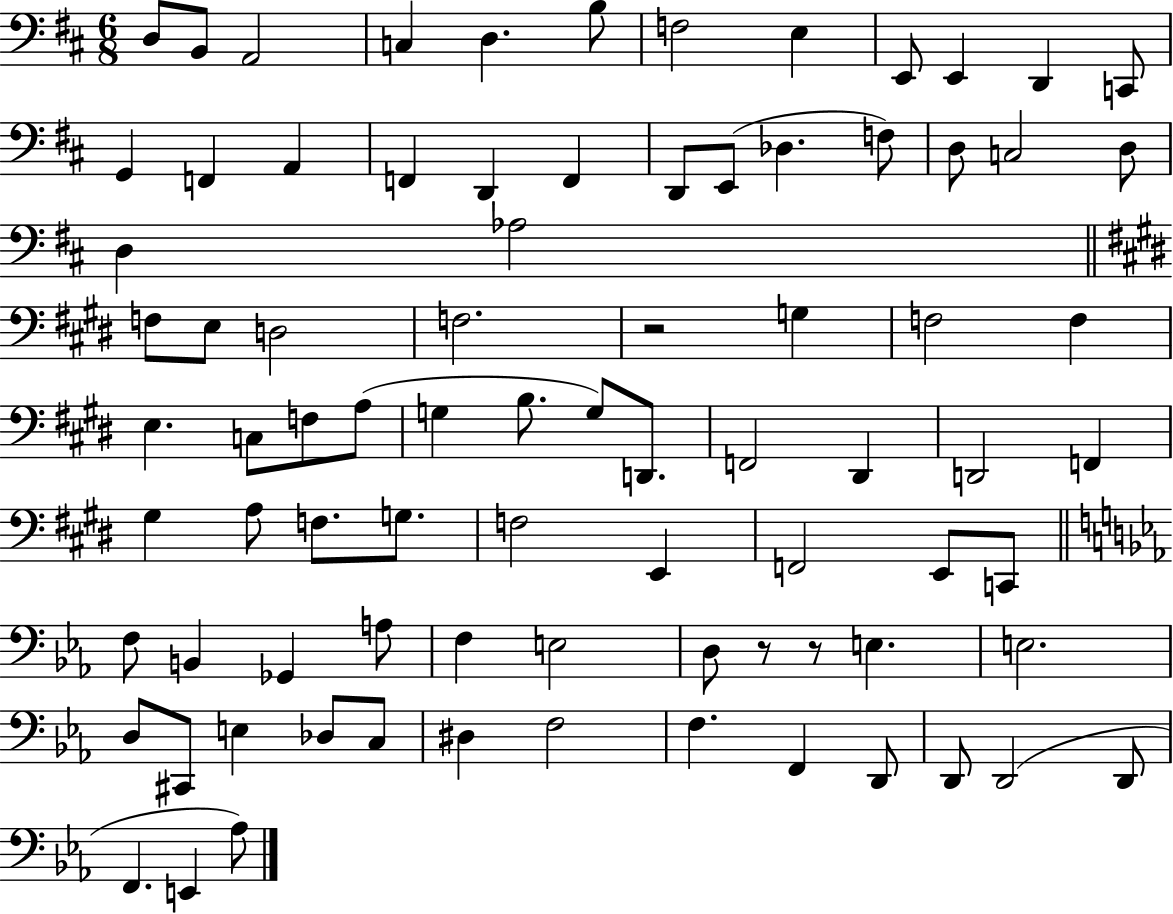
D3/e B2/e A2/h C3/q D3/q. B3/e F3/h E3/q E2/e E2/q D2/q C2/e G2/q F2/q A2/q F2/q D2/q F2/q D2/e E2/e Db3/q. F3/e D3/e C3/h D3/e D3/q Ab3/h F3/e E3/e D3/h F3/h. R/h G3/q F3/h F3/q E3/q. C3/e F3/e A3/e G3/q B3/e. G3/e D2/e. F2/h D#2/q D2/h F2/q G#3/q A3/e F3/e. G3/e. F3/h E2/q F2/h E2/e C2/e F3/e B2/q Gb2/q A3/e F3/q E3/h D3/e R/e R/e E3/q. E3/h. D3/e C#2/e E3/q Db3/e C3/e D#3/q F3/h F3/q. F2/q D2/e D2/e D2/h D2/e F2/q. E2/q Ab3/e